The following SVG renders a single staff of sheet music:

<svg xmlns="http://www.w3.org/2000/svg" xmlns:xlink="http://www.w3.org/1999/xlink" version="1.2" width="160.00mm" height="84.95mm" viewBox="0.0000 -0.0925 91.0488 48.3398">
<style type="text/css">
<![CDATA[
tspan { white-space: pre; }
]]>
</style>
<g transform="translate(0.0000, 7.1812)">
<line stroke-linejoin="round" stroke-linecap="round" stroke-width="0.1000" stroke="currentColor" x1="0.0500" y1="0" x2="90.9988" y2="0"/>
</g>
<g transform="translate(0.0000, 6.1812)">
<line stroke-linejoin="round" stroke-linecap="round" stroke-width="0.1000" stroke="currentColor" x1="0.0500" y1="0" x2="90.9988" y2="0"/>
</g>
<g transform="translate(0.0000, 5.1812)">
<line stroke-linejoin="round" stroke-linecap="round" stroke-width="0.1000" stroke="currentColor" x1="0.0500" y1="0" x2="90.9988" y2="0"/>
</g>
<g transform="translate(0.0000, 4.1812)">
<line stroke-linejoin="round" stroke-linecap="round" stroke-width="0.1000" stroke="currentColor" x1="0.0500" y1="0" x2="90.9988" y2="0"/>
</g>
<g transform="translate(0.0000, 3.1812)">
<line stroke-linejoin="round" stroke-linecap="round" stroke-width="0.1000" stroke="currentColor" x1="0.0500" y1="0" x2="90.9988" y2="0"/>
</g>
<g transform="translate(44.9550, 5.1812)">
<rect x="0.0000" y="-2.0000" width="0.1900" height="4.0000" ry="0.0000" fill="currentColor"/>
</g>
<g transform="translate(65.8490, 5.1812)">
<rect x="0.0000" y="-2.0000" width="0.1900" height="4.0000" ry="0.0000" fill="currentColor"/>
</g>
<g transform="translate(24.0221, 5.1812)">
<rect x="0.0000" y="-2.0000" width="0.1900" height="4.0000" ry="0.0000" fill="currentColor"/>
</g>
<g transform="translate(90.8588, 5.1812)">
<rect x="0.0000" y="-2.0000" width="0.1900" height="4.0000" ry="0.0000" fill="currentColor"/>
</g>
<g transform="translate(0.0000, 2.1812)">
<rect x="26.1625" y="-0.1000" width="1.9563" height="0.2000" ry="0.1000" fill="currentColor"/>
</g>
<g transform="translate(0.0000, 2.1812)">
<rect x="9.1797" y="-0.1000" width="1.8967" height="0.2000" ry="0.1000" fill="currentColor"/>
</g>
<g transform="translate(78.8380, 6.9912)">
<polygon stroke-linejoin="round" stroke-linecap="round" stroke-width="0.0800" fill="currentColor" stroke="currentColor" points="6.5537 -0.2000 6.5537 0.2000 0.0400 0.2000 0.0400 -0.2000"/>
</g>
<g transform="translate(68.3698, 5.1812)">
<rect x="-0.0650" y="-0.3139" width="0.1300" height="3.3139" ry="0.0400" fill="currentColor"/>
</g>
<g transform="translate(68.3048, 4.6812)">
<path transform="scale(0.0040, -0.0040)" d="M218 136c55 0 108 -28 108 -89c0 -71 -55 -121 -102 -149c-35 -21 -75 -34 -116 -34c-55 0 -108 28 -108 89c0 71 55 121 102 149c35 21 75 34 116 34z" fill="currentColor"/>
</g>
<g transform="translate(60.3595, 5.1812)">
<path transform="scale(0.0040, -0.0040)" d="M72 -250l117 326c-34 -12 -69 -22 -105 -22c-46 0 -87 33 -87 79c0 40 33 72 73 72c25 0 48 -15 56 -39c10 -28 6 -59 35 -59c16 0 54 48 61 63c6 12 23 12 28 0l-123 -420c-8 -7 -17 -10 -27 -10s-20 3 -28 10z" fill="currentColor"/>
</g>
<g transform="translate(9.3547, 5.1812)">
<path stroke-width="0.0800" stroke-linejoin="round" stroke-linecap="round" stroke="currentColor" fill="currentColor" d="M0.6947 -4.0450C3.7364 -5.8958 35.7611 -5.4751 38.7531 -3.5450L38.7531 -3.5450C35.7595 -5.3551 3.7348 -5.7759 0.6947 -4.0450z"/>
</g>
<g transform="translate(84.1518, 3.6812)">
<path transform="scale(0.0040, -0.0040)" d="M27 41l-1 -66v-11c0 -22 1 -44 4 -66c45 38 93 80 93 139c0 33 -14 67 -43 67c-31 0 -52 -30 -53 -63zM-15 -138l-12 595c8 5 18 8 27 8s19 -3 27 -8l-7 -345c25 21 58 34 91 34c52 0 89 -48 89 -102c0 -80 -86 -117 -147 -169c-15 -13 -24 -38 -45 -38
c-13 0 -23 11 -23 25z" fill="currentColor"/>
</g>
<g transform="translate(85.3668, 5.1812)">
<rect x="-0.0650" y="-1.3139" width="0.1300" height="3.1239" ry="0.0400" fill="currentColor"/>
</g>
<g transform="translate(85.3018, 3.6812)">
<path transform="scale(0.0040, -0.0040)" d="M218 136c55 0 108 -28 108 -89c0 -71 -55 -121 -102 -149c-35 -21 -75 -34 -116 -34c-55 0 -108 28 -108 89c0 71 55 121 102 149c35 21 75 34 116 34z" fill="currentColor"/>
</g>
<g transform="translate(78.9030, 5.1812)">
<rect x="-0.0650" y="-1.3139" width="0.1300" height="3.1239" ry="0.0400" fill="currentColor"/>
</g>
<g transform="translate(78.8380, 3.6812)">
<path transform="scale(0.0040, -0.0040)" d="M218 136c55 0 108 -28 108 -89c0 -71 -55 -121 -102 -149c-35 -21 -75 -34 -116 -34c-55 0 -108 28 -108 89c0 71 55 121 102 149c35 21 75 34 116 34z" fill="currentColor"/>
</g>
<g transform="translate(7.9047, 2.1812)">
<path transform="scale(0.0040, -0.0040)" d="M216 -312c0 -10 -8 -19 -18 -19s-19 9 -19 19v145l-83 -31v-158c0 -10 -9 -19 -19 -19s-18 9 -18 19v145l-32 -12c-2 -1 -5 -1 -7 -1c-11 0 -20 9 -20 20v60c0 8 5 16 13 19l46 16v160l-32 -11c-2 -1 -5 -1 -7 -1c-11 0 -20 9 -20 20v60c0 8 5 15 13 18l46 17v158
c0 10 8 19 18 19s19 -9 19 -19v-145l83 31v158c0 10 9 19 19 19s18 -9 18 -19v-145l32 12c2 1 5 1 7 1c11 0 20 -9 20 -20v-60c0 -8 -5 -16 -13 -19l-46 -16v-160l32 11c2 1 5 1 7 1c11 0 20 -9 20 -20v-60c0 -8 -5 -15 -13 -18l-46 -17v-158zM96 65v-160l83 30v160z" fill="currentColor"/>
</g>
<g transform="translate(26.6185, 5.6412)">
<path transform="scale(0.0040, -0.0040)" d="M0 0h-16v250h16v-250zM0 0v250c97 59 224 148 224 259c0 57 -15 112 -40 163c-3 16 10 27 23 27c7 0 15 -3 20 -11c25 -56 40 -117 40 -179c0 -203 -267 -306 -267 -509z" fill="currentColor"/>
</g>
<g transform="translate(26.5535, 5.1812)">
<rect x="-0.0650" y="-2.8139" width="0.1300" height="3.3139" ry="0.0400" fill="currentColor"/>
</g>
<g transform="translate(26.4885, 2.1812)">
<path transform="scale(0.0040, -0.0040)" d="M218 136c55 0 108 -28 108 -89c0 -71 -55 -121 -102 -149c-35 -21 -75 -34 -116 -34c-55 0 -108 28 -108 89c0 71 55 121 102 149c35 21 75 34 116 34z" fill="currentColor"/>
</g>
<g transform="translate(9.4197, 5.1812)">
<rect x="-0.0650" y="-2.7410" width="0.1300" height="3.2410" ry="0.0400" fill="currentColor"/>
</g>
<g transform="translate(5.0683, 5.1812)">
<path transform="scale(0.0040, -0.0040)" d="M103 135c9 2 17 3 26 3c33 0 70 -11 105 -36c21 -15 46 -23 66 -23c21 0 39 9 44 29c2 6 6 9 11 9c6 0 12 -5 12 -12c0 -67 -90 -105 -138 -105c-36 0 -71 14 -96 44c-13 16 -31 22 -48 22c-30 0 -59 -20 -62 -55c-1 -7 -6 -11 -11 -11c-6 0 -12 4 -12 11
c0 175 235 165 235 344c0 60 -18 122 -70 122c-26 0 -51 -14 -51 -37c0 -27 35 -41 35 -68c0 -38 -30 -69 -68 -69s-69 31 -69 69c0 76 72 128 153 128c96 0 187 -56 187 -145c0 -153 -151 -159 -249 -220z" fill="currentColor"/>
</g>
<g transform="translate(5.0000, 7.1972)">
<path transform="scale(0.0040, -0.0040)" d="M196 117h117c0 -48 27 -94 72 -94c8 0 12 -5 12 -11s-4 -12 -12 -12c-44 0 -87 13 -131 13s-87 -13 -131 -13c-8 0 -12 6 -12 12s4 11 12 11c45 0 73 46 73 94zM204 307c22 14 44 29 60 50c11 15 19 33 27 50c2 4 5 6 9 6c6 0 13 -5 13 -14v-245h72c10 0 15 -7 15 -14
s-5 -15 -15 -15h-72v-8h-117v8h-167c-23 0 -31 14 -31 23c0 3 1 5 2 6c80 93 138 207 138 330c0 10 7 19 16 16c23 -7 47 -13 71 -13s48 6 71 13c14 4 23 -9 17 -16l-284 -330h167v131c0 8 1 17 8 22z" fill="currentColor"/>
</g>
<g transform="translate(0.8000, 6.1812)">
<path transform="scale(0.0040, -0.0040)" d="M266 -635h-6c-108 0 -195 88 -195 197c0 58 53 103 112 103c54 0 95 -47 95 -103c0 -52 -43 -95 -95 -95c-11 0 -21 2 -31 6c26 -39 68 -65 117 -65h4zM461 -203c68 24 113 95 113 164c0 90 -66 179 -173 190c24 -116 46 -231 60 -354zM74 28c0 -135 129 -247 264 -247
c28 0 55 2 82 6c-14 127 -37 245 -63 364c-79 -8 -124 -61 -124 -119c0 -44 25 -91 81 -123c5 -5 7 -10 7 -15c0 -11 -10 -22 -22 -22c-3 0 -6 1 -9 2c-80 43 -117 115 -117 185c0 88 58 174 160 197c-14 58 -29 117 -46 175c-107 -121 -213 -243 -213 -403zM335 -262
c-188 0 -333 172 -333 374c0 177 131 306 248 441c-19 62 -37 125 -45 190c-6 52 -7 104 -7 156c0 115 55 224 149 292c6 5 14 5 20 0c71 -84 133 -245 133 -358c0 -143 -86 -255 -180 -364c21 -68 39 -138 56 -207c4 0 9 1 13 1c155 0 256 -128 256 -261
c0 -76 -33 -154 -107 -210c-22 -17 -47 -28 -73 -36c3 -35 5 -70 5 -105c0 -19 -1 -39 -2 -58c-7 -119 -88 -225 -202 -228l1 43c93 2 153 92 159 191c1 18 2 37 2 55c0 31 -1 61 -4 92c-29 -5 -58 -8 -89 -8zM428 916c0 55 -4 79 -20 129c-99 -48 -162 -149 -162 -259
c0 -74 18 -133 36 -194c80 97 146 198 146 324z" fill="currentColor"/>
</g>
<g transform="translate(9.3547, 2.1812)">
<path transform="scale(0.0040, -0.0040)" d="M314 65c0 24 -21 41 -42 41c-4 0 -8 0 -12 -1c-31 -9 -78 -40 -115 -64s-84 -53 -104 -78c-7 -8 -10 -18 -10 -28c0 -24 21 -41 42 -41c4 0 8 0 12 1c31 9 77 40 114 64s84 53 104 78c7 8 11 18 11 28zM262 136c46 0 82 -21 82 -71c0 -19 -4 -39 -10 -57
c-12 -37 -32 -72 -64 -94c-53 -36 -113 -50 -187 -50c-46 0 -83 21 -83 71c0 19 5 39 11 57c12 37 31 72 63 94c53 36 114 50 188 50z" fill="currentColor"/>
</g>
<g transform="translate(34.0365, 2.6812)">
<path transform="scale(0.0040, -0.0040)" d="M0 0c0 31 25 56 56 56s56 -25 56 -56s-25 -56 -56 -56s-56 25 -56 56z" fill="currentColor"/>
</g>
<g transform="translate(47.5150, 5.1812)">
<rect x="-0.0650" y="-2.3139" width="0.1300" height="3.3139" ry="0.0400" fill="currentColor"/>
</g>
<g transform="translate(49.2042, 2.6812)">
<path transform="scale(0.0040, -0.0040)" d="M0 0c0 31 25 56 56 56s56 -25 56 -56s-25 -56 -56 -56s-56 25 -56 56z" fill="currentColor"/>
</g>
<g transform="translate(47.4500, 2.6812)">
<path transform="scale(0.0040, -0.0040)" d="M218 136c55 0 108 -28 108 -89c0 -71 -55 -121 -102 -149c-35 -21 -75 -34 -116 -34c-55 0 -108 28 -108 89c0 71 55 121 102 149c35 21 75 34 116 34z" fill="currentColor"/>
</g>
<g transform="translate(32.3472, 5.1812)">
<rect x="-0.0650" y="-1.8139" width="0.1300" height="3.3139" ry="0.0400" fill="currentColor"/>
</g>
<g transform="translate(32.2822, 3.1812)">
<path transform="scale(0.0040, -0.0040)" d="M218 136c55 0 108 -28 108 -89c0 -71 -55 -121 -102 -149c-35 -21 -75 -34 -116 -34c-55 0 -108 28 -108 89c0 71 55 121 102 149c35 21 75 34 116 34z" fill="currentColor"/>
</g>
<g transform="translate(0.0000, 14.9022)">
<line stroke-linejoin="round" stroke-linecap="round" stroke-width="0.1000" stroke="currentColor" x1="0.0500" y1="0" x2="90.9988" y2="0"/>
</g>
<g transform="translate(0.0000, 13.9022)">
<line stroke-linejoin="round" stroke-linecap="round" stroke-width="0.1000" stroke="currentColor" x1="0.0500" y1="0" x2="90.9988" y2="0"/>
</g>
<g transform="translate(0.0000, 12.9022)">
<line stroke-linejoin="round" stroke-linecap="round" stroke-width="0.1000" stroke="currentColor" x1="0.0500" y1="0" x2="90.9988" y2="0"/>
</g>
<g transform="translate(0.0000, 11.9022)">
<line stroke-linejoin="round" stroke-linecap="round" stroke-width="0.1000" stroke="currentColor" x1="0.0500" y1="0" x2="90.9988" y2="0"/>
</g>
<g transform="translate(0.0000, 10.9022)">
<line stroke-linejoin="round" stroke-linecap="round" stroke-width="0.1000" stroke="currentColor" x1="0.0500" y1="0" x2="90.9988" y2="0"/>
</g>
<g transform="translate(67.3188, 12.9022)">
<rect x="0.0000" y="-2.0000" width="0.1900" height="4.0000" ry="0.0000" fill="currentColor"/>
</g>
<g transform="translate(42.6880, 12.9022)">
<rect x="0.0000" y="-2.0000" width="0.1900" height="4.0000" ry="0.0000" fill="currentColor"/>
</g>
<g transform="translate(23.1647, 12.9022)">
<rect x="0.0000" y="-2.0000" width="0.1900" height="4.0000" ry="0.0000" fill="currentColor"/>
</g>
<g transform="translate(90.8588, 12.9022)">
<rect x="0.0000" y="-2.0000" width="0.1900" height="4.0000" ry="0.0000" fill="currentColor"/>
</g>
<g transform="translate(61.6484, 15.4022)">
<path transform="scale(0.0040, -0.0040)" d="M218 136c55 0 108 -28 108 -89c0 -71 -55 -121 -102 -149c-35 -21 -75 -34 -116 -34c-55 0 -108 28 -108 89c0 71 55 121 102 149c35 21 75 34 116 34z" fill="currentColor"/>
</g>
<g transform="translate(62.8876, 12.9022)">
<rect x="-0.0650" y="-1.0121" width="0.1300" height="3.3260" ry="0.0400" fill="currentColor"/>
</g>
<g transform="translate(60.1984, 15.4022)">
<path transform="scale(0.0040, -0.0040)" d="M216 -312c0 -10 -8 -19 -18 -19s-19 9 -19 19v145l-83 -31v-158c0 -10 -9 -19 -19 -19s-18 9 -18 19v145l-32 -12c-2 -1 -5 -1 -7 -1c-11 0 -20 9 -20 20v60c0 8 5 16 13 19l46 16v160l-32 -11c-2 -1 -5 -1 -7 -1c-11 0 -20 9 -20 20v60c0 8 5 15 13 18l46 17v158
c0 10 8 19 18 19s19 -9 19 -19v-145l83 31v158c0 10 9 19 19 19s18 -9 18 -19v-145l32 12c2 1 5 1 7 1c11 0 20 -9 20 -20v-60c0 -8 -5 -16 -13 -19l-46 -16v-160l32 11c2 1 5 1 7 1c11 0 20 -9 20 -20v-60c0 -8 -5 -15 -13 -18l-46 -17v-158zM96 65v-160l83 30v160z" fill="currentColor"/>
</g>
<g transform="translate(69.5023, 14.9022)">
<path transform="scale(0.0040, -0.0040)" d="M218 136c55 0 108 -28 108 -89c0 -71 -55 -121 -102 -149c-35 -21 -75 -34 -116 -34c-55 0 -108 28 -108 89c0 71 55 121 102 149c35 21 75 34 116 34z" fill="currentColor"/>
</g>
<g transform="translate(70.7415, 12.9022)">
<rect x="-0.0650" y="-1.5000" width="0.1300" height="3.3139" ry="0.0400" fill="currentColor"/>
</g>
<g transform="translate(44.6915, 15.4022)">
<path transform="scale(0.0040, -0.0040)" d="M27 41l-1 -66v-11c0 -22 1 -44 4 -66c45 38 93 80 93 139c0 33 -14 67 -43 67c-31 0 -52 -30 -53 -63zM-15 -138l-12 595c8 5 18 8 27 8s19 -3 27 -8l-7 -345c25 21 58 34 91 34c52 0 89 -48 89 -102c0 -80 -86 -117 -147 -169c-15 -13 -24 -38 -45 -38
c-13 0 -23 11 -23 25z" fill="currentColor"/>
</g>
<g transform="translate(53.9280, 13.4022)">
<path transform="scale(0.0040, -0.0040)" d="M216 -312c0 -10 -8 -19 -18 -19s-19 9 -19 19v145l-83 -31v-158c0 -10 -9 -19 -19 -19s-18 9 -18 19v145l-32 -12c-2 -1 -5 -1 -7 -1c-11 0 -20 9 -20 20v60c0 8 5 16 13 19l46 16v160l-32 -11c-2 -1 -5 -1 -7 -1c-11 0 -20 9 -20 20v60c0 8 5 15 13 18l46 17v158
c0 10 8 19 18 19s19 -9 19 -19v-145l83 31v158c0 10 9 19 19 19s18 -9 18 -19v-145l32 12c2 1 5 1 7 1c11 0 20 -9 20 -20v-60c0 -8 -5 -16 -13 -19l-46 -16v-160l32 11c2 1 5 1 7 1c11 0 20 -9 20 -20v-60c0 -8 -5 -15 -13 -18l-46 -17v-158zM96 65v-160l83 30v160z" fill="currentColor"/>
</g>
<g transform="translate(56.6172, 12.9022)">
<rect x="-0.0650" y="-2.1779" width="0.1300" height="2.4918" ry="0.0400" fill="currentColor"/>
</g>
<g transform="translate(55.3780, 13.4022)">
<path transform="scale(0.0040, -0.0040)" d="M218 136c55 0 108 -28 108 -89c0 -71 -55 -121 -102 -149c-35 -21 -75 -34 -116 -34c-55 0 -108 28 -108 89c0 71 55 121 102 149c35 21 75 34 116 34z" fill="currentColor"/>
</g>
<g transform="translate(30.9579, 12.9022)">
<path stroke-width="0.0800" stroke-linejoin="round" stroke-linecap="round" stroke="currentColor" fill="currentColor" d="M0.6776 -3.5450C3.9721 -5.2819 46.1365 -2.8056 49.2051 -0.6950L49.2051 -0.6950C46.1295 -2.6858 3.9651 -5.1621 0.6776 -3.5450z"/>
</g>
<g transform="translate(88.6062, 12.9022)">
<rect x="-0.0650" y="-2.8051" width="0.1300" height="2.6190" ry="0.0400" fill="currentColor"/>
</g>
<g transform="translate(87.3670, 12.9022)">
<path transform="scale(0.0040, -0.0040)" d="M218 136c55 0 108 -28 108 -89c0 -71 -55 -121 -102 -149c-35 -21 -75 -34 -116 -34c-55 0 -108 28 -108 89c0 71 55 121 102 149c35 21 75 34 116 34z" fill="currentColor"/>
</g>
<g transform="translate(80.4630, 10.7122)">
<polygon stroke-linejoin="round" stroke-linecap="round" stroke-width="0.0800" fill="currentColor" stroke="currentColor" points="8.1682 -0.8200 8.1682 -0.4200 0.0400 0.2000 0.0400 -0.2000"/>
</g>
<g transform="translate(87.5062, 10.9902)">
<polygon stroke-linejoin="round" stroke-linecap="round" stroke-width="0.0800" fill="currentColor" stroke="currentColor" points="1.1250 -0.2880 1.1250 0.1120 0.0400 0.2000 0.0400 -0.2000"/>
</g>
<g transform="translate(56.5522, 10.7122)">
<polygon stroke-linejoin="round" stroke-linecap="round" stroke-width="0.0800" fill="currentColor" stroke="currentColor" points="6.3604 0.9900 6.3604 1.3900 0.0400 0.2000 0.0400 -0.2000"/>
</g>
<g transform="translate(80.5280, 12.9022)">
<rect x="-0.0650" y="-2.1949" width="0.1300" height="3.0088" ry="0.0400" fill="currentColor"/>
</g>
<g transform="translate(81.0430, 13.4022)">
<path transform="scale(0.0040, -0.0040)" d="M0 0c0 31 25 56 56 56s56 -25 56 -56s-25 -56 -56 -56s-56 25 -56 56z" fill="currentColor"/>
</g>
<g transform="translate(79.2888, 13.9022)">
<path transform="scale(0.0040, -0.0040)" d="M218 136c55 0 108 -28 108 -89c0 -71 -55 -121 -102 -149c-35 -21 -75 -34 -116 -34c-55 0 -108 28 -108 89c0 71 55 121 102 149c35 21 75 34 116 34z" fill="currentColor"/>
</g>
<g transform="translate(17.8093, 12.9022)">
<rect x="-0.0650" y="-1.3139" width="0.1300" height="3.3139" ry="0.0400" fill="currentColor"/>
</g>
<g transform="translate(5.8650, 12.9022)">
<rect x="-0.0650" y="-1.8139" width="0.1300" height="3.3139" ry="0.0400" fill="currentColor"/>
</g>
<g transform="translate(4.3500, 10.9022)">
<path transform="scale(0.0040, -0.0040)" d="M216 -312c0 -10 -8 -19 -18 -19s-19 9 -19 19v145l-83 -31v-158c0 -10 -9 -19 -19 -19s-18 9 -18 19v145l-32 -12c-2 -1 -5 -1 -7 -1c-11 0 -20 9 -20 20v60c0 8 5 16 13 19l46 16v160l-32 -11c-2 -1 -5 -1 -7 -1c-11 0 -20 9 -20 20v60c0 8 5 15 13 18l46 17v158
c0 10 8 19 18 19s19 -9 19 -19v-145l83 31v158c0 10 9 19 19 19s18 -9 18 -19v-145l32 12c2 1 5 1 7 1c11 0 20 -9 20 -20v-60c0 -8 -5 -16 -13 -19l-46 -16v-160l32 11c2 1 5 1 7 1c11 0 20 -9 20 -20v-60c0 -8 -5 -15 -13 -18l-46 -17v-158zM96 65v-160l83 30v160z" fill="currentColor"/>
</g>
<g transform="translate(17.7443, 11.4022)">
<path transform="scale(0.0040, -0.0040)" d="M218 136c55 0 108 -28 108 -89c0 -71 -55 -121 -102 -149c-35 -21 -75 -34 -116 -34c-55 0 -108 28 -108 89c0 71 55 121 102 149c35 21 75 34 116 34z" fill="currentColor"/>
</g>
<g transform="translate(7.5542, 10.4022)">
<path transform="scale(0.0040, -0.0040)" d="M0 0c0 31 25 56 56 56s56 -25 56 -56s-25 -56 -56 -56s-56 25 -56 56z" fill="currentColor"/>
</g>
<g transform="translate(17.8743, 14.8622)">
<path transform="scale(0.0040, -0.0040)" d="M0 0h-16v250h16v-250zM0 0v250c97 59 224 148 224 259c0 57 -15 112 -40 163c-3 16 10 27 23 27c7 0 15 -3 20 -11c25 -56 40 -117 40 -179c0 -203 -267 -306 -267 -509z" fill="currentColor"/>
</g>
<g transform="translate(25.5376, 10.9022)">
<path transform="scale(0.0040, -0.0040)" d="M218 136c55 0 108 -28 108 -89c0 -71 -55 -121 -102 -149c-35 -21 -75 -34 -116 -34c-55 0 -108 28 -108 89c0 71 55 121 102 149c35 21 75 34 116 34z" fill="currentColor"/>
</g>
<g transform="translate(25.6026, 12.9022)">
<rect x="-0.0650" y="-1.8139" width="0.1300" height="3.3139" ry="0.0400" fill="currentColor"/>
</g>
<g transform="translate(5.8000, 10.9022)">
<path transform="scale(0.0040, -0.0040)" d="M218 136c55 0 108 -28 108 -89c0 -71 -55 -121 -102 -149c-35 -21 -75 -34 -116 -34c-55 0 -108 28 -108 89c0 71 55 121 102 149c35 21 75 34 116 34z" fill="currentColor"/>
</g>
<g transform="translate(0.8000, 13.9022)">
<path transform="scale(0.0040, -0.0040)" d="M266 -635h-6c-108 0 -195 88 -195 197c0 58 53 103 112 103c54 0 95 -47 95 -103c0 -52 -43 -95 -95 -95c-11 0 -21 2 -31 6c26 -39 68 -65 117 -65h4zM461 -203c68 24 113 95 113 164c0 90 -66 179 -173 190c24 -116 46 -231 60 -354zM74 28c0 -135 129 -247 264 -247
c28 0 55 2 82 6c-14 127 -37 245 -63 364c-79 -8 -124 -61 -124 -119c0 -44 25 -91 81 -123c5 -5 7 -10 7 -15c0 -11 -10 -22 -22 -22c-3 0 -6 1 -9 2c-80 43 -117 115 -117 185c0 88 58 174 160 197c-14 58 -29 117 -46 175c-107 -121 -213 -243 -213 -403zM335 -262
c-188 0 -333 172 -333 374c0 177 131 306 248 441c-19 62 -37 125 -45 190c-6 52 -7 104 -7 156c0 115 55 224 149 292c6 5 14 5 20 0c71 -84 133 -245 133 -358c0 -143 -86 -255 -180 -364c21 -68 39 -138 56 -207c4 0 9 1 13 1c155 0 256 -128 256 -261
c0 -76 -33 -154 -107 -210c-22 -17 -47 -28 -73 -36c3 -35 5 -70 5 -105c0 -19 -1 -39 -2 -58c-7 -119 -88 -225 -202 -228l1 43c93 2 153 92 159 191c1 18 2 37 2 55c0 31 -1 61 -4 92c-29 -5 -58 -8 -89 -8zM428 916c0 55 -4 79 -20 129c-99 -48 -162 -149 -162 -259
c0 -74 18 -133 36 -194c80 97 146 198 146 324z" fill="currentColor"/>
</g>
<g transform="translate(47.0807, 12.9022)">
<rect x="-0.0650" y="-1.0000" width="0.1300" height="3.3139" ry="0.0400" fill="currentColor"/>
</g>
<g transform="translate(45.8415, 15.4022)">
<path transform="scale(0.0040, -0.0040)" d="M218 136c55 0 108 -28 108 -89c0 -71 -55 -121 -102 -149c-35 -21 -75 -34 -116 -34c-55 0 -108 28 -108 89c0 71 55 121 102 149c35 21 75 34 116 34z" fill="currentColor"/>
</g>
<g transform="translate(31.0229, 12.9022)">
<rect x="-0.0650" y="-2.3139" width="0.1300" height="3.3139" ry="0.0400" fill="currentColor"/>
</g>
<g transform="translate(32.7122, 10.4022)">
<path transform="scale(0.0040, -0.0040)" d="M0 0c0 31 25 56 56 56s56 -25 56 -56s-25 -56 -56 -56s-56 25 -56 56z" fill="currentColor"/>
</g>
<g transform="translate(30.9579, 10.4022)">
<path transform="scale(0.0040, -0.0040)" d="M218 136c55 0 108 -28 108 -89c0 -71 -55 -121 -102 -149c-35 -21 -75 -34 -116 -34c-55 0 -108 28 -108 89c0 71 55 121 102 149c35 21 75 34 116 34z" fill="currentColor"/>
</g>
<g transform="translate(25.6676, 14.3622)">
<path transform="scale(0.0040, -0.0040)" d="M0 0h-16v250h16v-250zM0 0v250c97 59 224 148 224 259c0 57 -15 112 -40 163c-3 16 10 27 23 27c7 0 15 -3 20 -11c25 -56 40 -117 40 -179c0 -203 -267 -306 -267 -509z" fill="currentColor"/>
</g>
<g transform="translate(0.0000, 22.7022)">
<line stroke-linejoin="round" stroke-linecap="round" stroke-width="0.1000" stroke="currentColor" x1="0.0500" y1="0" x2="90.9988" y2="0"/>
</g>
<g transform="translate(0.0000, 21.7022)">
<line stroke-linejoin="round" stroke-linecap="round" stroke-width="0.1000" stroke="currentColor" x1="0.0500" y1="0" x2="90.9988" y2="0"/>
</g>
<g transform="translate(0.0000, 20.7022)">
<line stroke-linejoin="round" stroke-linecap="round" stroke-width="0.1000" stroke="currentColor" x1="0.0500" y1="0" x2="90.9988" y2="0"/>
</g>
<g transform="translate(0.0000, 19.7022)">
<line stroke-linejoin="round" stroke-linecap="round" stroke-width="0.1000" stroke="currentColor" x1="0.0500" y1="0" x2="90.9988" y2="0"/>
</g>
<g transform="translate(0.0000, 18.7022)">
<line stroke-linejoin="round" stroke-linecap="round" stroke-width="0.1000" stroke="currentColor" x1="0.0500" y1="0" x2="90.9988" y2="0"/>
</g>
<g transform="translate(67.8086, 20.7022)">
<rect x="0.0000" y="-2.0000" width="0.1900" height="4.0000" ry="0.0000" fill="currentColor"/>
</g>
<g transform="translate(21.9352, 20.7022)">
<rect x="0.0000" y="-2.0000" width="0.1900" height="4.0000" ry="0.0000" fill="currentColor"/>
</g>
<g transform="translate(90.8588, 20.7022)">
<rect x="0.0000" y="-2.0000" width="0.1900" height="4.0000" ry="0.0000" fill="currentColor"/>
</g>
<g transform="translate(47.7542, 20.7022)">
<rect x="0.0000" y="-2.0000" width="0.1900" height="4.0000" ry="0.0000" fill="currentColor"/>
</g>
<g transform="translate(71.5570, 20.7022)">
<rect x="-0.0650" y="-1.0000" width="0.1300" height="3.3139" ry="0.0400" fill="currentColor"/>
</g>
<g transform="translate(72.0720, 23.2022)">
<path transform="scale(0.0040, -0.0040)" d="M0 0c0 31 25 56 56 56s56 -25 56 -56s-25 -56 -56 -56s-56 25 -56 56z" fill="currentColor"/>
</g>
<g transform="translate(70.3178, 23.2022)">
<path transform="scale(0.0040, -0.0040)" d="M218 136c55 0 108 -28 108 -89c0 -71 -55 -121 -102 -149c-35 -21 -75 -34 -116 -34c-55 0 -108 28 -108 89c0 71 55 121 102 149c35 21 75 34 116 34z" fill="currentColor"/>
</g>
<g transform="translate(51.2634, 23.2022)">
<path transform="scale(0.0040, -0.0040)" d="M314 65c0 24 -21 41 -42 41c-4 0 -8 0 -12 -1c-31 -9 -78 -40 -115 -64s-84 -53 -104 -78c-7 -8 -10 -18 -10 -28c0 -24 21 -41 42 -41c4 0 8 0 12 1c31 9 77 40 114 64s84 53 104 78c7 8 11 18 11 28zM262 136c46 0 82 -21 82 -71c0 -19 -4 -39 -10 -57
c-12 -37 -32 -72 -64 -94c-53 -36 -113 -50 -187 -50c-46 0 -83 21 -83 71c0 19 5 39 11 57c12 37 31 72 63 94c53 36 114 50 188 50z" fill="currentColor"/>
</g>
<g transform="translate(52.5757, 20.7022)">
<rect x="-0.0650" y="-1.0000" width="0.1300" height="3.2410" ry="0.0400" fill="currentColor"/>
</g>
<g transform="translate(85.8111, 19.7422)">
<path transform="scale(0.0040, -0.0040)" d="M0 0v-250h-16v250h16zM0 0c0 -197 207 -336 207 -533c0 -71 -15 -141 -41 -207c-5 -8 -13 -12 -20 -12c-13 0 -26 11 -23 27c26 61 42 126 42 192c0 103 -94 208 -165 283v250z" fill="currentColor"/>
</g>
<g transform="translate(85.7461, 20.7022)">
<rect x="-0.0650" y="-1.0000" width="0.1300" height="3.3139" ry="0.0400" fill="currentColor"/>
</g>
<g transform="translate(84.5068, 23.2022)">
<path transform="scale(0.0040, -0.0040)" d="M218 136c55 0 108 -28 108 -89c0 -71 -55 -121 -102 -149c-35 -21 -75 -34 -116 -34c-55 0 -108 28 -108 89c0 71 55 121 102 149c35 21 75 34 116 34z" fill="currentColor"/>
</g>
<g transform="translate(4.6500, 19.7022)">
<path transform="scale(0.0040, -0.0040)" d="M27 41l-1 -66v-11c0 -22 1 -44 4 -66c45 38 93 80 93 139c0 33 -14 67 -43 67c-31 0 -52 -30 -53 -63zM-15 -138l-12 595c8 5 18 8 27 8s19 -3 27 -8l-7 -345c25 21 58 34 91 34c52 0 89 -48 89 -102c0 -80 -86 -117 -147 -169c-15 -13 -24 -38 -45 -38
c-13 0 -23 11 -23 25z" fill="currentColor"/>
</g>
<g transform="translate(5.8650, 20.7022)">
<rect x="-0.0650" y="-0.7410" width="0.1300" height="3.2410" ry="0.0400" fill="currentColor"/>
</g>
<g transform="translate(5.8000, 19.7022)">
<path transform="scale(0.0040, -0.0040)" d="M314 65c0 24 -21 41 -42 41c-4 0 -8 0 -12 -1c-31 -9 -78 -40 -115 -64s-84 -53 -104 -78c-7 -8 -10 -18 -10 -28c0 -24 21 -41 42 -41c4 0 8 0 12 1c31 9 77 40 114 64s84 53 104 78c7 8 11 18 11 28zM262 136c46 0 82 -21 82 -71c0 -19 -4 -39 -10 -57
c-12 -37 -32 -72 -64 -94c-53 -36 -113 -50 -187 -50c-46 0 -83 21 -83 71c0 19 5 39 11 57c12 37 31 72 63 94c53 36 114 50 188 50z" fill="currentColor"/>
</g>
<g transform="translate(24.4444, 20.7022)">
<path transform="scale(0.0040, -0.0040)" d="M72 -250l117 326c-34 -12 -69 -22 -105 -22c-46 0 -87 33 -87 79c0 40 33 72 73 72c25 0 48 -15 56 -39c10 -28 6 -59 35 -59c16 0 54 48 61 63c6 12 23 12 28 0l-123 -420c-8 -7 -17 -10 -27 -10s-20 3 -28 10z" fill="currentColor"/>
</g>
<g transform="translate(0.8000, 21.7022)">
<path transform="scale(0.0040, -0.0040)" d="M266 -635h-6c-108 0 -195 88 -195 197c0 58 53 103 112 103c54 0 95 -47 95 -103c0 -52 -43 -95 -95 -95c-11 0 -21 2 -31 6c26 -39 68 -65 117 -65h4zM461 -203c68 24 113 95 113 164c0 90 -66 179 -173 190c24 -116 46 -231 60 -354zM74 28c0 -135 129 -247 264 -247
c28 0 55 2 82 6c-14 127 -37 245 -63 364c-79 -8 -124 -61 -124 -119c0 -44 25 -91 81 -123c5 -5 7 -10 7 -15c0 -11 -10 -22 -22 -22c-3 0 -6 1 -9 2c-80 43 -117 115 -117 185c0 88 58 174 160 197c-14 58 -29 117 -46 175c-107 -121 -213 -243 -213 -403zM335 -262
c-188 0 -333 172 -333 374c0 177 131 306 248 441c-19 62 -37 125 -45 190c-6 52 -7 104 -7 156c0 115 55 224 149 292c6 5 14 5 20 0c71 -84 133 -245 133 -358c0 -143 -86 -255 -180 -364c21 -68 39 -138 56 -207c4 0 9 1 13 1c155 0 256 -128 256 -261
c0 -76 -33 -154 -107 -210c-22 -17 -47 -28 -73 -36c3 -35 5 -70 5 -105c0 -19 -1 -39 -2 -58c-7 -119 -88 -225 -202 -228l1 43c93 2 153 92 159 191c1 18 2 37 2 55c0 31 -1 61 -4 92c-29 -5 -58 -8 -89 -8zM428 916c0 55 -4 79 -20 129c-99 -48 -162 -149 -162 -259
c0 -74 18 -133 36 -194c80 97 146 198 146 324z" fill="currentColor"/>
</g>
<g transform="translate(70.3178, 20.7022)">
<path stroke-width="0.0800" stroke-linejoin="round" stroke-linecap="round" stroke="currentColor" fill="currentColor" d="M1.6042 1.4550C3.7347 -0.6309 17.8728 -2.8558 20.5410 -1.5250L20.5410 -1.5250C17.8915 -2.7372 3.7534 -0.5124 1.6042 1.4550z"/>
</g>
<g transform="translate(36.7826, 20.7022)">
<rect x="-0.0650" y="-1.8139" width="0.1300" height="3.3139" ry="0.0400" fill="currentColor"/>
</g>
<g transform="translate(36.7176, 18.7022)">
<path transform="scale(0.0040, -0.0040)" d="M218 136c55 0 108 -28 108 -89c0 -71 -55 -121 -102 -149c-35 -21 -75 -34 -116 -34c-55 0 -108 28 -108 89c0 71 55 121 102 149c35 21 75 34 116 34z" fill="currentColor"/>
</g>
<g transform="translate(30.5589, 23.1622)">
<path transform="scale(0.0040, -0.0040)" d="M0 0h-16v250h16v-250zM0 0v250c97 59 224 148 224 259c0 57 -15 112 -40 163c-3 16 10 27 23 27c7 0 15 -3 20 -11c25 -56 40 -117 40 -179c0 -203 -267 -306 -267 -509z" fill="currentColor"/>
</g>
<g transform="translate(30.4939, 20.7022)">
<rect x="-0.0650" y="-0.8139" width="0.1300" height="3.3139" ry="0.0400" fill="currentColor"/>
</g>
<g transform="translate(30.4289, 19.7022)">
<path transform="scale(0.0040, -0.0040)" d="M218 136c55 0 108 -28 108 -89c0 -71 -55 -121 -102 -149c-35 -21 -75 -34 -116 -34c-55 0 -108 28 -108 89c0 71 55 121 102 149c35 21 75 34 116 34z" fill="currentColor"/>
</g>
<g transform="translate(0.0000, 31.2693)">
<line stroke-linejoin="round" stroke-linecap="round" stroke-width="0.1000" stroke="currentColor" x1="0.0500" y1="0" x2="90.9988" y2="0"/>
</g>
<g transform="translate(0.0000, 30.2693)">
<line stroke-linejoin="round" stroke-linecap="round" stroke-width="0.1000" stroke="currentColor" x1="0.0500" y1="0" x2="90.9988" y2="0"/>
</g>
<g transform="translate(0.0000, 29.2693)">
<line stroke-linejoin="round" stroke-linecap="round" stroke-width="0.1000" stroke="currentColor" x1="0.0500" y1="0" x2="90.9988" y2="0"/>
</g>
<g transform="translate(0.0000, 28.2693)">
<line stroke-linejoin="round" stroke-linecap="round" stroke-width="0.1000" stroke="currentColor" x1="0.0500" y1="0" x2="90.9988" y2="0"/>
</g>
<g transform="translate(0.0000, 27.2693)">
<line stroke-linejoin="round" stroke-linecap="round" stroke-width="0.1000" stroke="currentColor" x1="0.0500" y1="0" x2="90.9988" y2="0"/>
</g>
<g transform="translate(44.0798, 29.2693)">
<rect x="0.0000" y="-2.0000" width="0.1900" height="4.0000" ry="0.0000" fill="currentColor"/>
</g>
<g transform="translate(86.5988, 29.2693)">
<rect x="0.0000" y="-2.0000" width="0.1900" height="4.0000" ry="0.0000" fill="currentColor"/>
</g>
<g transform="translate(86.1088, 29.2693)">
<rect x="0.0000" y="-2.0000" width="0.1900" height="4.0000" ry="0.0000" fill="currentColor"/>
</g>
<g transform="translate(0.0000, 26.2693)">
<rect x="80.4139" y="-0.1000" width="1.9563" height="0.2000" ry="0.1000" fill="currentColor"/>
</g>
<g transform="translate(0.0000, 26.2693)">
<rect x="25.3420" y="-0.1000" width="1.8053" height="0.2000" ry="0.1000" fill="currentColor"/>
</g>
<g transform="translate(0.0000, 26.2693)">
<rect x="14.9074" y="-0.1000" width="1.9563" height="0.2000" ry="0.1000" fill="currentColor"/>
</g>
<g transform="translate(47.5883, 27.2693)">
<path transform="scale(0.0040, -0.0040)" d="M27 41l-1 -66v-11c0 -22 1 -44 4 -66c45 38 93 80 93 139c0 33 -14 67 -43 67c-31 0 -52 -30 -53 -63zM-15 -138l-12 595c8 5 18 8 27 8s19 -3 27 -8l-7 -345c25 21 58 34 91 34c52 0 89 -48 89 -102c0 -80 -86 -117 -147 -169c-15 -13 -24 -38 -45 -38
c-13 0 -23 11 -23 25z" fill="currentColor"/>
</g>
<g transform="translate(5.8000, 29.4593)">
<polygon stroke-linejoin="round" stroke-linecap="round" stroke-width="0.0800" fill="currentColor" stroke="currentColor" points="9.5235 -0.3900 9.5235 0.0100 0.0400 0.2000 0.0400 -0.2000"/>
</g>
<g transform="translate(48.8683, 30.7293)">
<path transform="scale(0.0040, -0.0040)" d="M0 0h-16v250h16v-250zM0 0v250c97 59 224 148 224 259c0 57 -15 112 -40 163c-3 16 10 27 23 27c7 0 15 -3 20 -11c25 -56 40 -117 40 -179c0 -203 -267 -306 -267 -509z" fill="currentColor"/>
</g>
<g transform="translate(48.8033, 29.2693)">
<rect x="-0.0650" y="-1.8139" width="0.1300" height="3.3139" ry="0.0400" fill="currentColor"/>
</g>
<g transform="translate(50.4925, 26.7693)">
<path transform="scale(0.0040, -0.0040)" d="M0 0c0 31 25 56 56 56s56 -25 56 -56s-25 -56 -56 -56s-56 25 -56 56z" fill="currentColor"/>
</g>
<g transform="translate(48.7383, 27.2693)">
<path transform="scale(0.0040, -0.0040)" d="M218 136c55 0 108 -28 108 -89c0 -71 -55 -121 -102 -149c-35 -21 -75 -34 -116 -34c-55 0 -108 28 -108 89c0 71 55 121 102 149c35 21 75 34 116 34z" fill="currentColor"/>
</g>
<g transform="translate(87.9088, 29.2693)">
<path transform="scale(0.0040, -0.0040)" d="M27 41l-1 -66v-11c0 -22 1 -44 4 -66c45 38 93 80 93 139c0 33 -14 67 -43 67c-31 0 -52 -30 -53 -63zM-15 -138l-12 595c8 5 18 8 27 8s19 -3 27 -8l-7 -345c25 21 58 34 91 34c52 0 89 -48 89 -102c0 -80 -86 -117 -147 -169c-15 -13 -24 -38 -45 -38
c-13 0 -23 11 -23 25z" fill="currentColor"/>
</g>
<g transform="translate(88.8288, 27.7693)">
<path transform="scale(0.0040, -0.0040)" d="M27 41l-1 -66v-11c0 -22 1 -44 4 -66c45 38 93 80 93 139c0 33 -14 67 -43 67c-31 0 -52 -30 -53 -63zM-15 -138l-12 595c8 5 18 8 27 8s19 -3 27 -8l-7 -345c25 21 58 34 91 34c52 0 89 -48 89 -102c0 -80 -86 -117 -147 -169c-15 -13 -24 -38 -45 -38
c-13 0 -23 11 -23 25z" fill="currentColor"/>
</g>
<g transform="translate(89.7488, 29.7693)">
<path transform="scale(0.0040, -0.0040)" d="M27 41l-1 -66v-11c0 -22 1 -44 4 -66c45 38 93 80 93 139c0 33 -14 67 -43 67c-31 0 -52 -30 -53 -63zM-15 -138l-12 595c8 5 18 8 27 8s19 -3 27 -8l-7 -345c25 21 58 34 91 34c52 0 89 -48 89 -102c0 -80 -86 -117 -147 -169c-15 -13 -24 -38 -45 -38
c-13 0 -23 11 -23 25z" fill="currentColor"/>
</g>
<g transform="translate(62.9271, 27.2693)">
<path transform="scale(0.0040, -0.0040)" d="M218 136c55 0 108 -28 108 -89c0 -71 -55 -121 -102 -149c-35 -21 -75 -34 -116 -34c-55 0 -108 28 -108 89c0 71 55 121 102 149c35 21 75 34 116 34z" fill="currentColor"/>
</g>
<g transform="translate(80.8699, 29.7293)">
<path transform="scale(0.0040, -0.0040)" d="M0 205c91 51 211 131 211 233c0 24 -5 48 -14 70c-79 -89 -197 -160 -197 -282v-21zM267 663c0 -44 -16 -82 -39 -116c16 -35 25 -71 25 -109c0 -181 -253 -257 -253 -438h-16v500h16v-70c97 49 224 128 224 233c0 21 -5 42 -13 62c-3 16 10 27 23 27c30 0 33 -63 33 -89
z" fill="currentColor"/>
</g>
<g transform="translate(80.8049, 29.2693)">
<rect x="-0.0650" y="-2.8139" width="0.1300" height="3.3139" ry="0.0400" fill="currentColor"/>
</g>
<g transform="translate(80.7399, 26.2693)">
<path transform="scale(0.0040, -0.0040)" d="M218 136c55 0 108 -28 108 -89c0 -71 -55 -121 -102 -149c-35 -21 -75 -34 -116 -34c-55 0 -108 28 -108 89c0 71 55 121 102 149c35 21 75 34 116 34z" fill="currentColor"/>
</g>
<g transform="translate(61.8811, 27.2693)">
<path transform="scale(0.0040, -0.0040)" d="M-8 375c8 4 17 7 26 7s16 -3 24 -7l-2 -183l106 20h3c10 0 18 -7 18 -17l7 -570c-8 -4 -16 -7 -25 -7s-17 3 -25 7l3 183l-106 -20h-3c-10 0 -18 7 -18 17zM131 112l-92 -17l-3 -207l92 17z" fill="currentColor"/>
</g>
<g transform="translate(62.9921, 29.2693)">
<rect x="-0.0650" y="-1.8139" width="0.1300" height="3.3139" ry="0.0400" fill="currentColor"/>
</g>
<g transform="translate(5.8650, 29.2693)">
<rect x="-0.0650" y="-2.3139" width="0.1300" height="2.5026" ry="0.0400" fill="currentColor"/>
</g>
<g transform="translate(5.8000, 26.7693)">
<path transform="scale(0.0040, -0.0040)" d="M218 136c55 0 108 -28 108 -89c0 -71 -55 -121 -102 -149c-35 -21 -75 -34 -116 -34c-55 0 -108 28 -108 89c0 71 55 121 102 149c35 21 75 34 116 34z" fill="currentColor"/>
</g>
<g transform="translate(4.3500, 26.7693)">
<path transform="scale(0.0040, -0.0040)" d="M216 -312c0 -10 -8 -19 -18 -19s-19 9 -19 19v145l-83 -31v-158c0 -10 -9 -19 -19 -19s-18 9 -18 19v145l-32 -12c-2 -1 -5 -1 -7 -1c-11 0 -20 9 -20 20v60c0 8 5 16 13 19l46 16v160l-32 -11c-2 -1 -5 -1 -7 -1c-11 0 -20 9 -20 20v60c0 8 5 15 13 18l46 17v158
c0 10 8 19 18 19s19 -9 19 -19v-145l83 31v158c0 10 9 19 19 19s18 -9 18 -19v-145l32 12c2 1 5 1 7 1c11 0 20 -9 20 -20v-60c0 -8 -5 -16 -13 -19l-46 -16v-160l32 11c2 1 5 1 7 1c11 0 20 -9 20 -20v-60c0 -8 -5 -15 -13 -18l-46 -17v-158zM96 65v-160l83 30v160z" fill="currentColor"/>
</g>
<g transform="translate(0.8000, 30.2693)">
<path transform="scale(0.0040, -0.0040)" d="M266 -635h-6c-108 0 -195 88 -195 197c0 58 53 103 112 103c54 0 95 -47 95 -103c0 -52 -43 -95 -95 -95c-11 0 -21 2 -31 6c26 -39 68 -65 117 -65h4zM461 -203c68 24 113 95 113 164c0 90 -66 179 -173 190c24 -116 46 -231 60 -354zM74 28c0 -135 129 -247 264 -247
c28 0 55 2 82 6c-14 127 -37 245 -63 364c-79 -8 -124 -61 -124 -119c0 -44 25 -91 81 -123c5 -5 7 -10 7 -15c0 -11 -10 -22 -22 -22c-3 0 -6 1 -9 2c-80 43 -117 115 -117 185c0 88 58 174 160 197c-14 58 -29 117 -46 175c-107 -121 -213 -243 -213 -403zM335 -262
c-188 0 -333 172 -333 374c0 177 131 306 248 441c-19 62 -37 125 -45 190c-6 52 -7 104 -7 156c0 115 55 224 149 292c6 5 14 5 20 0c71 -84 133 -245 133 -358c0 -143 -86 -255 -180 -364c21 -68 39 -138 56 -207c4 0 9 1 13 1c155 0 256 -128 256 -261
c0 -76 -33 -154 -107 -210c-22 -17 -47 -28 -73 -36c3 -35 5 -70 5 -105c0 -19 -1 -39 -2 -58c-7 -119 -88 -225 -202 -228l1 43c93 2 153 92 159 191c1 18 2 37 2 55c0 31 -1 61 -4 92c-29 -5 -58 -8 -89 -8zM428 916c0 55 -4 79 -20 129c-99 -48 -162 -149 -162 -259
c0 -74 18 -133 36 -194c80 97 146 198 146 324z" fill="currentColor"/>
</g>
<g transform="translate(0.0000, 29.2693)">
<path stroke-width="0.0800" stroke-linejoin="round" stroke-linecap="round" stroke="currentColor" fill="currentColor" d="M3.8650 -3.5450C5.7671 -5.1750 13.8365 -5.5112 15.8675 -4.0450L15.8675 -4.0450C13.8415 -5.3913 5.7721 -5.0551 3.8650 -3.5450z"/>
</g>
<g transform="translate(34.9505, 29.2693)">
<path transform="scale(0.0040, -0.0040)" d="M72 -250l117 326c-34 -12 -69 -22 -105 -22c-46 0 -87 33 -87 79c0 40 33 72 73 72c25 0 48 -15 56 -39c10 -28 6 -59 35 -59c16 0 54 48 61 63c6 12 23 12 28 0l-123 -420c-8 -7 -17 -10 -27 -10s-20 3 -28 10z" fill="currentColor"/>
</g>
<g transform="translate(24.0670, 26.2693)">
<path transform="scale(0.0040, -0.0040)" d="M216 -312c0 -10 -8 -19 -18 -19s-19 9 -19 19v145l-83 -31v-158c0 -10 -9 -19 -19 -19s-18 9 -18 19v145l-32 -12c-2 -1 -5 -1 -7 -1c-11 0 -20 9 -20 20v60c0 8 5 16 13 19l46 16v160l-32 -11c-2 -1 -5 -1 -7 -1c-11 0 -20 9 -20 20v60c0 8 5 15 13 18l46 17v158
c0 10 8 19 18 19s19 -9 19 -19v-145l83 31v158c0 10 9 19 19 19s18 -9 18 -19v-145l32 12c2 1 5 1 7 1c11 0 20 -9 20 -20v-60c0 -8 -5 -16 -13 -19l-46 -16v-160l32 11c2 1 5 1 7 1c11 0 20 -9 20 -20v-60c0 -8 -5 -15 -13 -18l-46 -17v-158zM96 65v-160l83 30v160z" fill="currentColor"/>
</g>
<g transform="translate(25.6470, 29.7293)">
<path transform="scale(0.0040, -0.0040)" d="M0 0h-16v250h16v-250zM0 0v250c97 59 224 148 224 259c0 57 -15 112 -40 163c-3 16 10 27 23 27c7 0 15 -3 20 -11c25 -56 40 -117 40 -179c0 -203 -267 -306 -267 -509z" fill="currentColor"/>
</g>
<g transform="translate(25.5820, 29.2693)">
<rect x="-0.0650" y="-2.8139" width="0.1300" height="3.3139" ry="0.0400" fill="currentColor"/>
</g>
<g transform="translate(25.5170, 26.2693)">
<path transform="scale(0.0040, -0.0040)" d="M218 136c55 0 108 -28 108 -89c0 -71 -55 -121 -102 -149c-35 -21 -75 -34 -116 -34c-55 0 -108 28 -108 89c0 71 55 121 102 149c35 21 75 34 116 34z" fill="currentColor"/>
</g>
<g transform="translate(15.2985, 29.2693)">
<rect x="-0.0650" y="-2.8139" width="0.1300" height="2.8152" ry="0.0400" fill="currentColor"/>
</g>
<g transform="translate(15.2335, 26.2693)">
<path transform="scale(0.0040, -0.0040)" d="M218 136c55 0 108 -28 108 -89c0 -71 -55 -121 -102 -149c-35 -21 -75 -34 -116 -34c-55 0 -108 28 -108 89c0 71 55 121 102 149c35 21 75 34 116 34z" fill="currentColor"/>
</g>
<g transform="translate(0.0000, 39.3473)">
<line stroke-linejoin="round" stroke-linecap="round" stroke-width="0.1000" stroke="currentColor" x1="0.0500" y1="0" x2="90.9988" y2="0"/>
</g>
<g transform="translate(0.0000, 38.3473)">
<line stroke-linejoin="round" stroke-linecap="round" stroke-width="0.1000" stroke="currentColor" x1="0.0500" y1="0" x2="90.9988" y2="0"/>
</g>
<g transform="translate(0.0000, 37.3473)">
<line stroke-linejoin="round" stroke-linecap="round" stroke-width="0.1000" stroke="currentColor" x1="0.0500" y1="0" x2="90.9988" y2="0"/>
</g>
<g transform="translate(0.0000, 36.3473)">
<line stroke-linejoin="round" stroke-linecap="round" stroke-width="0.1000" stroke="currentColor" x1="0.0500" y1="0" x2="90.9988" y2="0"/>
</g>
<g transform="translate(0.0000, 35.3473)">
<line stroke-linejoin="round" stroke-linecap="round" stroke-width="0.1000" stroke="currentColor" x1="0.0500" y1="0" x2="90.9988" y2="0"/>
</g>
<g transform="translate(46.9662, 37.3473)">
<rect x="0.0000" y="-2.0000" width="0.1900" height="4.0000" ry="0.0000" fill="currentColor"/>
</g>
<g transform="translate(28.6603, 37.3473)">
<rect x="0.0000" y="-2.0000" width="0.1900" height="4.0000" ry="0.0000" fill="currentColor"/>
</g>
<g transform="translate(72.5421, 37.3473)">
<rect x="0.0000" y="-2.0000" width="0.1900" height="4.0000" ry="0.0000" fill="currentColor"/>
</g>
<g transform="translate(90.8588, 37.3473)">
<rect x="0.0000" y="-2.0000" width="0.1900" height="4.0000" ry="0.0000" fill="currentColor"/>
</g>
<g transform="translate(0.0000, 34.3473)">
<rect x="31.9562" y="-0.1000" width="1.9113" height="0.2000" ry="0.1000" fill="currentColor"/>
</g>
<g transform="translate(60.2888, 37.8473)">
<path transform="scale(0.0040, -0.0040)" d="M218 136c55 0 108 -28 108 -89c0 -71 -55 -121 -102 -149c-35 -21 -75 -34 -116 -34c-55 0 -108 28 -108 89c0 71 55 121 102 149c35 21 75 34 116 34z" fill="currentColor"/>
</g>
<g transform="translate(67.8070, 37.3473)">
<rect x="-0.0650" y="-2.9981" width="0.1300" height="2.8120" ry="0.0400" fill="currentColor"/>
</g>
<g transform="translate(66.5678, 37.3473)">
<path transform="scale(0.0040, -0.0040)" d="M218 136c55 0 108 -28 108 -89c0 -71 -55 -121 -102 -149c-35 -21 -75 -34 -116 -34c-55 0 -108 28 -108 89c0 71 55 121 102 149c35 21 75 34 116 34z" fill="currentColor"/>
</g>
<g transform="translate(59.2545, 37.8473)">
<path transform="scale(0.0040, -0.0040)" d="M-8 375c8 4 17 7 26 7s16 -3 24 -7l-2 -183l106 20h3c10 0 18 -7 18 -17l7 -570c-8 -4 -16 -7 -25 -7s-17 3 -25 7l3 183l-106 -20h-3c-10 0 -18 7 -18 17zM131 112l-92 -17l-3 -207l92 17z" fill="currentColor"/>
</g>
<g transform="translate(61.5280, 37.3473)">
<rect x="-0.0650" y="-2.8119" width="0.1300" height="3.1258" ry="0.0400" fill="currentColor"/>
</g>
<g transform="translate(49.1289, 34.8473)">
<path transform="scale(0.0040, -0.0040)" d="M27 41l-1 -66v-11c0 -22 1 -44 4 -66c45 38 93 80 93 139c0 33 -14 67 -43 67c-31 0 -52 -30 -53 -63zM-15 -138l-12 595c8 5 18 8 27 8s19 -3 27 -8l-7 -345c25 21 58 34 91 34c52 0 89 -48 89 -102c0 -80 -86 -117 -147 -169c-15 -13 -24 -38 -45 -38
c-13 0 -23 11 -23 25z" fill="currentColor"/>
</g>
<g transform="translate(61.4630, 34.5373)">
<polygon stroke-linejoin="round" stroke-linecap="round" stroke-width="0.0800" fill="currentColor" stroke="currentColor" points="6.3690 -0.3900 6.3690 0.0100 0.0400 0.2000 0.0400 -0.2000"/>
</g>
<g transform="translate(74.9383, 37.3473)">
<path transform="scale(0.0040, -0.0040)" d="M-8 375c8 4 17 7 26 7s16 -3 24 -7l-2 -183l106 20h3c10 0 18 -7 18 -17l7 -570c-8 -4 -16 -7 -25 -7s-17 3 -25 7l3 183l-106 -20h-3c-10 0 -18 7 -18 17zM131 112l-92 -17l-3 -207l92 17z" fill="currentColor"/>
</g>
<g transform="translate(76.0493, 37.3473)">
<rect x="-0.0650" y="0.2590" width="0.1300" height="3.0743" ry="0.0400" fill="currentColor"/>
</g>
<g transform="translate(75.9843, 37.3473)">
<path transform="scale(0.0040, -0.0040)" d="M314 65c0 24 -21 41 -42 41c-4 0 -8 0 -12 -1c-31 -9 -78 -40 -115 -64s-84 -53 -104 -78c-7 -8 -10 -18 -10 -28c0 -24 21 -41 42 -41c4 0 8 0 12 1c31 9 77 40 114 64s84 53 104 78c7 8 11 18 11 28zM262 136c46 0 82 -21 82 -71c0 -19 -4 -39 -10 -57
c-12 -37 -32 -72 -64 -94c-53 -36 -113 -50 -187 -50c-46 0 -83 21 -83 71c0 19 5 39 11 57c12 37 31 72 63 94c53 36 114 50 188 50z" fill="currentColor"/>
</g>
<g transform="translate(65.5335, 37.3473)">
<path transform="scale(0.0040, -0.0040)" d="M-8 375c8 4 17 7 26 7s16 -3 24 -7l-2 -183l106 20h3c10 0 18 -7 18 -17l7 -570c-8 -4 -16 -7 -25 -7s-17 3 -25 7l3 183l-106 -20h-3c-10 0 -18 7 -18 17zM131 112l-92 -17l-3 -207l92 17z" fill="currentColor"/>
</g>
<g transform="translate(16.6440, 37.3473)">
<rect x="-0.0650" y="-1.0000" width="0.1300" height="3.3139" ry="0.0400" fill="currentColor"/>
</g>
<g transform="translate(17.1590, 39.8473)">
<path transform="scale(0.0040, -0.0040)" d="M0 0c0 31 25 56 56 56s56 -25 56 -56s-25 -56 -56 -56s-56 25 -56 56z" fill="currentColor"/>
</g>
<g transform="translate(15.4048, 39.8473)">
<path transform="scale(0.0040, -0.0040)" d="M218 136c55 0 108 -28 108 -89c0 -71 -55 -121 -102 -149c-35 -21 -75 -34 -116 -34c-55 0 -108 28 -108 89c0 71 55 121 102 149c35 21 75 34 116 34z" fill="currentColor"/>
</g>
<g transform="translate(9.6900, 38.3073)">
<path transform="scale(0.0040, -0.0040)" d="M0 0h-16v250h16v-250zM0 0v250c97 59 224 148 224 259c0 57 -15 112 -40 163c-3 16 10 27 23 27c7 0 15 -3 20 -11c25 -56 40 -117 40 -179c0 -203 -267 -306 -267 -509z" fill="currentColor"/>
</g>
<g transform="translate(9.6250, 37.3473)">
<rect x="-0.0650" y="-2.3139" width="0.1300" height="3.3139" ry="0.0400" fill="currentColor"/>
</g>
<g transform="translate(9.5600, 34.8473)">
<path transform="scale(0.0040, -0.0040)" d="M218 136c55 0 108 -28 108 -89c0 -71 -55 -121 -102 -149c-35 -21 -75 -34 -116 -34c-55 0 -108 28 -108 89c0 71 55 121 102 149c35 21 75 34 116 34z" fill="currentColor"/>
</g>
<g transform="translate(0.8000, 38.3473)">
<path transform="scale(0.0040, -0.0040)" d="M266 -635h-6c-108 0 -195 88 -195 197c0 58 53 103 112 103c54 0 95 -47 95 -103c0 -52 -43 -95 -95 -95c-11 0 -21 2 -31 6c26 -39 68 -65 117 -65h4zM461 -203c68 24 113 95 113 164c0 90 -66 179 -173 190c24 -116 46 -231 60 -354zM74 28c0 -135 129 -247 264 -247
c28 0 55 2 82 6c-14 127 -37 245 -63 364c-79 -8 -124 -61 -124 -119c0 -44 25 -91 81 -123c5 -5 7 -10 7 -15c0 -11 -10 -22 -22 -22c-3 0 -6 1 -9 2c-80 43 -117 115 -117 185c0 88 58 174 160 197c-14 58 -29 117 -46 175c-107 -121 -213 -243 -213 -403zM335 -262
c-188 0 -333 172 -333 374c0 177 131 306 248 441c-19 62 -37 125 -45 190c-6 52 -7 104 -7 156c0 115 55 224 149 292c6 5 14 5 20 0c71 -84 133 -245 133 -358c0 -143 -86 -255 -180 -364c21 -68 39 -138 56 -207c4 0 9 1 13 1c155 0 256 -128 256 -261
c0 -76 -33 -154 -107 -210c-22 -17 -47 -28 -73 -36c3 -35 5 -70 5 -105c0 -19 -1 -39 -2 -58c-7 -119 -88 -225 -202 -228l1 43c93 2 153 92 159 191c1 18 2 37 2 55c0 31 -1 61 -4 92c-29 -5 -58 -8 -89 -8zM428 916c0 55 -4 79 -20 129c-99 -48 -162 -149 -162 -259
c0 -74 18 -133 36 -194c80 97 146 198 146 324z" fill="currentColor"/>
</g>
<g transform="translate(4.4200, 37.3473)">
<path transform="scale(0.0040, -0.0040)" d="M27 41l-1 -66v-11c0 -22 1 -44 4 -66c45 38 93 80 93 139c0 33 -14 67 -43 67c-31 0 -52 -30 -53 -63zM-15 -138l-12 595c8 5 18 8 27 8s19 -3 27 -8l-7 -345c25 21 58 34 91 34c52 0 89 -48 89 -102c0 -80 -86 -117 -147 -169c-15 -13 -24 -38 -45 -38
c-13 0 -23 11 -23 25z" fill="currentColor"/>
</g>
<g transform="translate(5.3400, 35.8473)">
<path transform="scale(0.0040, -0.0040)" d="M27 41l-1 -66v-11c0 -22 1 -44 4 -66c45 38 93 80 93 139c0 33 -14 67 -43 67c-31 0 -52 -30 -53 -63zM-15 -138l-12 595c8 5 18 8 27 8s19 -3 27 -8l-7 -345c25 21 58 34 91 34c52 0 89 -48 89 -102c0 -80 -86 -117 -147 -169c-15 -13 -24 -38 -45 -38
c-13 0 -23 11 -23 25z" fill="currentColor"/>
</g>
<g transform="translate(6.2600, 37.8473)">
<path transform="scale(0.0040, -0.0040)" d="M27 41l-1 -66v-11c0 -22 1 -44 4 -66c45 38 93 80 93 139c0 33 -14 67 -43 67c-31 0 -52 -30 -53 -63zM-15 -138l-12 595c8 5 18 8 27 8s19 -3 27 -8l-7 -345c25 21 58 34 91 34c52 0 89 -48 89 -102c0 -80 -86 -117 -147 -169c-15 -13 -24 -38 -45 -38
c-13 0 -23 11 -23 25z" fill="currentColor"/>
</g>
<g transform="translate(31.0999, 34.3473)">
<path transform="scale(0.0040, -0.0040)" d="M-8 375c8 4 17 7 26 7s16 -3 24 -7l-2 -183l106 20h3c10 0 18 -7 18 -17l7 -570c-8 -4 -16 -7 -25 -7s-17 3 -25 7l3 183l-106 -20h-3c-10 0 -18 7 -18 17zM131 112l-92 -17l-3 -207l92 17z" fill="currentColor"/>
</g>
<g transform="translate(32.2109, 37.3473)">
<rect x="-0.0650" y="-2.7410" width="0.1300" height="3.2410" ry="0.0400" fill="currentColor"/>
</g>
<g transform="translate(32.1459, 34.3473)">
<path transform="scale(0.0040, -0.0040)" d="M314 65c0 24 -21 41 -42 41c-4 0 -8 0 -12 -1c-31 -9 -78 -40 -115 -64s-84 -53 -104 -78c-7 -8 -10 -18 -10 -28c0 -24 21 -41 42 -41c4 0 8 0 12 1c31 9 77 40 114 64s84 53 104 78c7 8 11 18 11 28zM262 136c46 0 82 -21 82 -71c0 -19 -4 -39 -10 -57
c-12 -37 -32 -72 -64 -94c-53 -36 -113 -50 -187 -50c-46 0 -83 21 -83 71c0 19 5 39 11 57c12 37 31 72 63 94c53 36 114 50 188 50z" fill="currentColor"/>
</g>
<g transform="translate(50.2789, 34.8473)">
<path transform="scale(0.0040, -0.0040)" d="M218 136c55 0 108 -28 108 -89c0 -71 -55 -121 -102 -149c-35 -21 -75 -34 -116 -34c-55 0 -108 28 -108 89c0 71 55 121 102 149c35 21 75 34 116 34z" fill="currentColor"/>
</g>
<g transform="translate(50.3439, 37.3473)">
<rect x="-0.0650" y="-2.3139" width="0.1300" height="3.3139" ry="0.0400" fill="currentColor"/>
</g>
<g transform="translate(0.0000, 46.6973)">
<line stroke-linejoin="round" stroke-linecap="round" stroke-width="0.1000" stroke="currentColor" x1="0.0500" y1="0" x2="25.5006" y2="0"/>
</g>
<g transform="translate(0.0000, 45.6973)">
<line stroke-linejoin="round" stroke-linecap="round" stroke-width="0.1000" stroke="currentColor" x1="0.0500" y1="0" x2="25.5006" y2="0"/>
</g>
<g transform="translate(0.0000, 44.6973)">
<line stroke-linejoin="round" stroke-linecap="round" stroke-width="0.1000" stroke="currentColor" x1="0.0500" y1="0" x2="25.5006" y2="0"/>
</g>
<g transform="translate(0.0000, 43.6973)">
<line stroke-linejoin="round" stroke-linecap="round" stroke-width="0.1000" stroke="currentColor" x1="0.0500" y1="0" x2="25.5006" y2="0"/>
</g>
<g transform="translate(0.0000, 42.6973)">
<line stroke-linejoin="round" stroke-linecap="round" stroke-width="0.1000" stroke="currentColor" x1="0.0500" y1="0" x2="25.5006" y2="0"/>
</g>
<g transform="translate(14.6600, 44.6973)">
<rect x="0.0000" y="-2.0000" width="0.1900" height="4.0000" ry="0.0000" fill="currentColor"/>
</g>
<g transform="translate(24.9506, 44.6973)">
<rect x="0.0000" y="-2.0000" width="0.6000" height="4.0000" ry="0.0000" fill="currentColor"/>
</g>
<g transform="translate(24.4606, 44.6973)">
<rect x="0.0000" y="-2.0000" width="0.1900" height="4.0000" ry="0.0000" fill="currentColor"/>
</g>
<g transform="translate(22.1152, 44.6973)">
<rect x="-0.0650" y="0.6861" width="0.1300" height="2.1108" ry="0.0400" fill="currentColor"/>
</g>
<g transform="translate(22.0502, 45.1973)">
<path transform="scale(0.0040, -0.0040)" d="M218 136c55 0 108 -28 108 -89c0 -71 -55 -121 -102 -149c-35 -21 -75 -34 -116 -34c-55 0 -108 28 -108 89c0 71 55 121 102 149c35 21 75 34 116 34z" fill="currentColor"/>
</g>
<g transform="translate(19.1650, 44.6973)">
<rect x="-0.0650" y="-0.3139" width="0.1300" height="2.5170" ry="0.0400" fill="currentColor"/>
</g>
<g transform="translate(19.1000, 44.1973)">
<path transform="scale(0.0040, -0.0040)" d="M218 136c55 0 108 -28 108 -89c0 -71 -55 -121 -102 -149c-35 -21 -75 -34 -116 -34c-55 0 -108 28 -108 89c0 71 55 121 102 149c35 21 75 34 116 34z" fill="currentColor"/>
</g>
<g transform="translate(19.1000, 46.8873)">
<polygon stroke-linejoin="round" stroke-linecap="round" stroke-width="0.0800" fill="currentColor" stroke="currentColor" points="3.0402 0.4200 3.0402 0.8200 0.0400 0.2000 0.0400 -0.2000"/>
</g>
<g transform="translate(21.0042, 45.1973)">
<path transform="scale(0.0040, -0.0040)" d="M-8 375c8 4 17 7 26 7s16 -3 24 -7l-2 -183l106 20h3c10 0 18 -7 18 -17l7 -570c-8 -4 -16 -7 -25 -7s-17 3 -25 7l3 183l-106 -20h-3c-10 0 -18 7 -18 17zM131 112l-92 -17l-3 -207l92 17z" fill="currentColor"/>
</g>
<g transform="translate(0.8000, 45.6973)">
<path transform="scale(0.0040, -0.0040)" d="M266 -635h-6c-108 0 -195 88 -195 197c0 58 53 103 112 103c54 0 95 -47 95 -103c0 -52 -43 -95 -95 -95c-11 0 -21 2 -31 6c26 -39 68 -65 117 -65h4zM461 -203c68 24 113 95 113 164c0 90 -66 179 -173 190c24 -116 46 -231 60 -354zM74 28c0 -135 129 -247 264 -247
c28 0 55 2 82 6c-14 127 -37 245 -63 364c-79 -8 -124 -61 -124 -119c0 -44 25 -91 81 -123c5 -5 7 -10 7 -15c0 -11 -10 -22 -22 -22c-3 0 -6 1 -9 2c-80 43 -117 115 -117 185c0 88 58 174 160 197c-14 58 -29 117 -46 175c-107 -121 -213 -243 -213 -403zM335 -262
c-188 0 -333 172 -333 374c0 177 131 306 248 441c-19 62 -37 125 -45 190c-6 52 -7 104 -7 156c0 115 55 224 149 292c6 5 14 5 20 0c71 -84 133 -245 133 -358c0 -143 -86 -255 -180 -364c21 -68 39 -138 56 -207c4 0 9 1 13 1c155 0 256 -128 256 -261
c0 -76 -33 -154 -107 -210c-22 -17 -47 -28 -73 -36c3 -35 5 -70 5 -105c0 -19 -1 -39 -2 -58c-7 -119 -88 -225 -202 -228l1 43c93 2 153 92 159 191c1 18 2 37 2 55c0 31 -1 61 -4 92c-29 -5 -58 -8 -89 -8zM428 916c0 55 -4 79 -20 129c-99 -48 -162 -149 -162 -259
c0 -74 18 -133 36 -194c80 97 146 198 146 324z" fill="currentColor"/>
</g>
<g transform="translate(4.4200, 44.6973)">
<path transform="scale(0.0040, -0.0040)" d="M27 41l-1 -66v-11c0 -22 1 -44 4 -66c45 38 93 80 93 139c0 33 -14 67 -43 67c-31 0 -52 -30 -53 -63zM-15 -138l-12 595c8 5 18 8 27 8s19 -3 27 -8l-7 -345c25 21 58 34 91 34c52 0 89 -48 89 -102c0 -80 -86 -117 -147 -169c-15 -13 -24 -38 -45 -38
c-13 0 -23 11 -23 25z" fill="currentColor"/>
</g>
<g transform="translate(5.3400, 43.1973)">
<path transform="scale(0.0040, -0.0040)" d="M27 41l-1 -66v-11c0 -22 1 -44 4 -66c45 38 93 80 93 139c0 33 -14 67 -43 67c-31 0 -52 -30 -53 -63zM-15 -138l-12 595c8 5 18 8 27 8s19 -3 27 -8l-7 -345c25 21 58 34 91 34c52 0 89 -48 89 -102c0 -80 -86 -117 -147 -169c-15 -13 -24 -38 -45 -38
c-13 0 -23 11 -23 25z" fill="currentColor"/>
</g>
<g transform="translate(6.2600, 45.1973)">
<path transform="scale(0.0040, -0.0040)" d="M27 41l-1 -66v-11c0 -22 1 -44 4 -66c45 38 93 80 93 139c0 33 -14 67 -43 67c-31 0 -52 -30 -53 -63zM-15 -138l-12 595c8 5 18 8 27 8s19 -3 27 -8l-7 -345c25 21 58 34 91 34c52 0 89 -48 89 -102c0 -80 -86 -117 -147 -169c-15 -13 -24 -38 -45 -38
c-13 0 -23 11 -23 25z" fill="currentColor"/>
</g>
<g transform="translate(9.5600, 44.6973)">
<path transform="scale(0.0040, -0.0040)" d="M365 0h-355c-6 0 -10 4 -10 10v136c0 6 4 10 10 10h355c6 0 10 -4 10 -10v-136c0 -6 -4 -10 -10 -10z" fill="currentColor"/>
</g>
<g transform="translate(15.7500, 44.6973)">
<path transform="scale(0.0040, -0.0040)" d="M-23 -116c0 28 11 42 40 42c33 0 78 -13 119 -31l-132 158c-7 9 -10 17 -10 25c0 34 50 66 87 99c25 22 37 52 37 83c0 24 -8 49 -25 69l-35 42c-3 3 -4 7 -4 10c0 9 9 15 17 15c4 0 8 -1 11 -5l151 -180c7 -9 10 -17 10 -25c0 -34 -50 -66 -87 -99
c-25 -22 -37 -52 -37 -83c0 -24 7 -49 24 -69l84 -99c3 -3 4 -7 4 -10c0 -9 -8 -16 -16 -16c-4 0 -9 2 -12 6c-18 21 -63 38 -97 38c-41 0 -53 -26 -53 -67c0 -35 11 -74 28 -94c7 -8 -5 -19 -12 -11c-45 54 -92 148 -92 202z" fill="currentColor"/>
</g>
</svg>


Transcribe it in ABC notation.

X:1
T:
M:2/4
L:1/8
K:C
(^a4 | a f3 | g3) z | c2 e _e |
^f3 e | f (g3 | _D2 ^A ^D | E2 G3/2) B/2 |
_d4 | z d f2 | D4 | (D3 D |
^g a) ^a z | _f3/2 =f2 a/2 ||
K:Eb
g D3 | =a4 | _g2 =A =B | =B4 |
z4 | z2 c =A |]